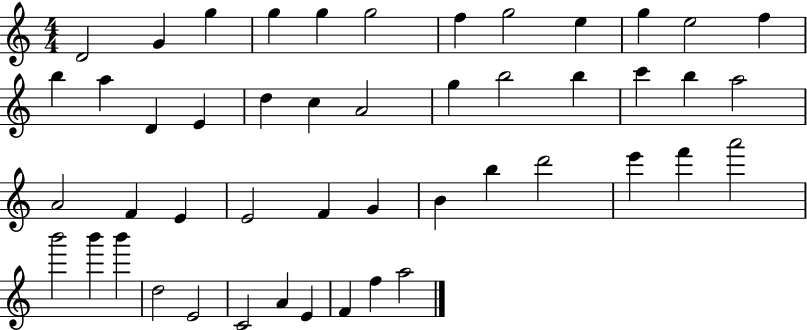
D4/h G4/q G5/q G5/q G5/q G5/h F5/q G5/h E5/q G5/q E5/h F5/q B5/q A5/q D4/q E4/q D5/q C5/q A4/h G5/q B5/h B5/q C6/q B5/q A5/h A4/h F4/q E4/q E4/h F4/q G4/q B4/q B5/q D6/h E6/q F6/q A6/h B6/h B6/q B6/q D5/h E4/h C4/h A4/q E4/q F4/q F5/q A5/h